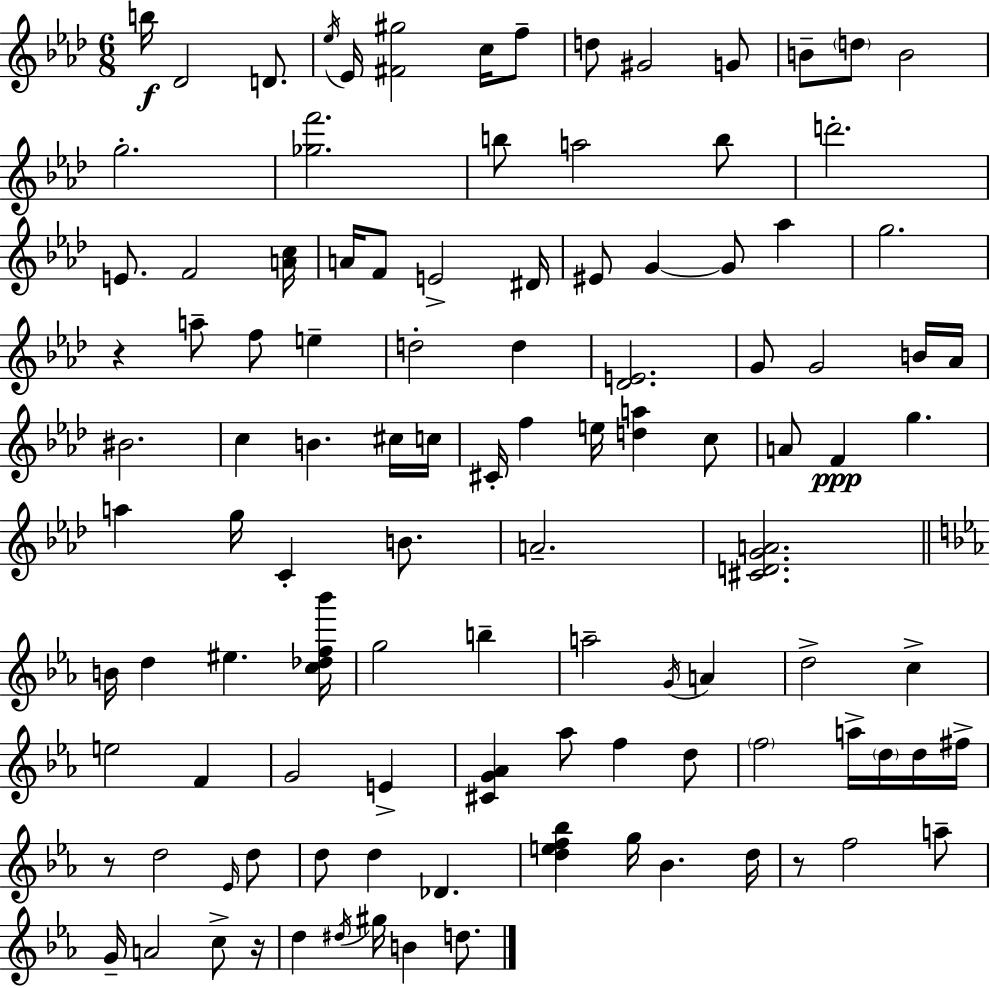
{
  \clef treble
  \numericTimeSignature
  \time 6/8
  \key f \minor
  b''16\f des'2 d'8. | \acciaccatura { ees''16 } ees'16 <fis' gis''>2 c''16 f''8-- | d''8 gis'2 g'8 | b'8-- \parenthesize d''8 b'2 | \break g''2.-. | <ges'' f'''>2. | b''8 a''2 b''8 | d'''2.-. | \break e'8. f'2 <a' c''>16 | a'16 f'8 e'2-> dis'16 | eis'8 g'4~ g'8 aes''4 | g''2. | \break r4 a''8-- f''8 e''4-- | d''2-. d''4 | <des' e'>2. | g'8 g'2 b'16 aes'16 | \break bis'2. | c''4 b'4. cis''16 c''16 | cis'16-. f''4 e''16 <d'' a''>4 c''8 | a'8 f'4\ppp g''4. | \break a''4 g''16 c'4-. b'8. | a'2.-- | <cis' d' g' a'>2. | \bar "||" \break \key ees \major b'16 d''4 eis''4. <c'' des'' f'' bes'''>16 | g''2 b''4-- | a''2-- \acciaccatura { g'16 } a'4 | d''2-> c''4-> | \break e''2 f'4 | g'2 e'4-> | <cis' g' aes'>4 aes''8 f''4 d''8 | \parenthesize f''2 a''16-> \parenthesize d''16 d''16 fis''16-> | \break r8 d''2 \grace { ees'16 } d''8 | d''8 d''4 des'4. | <d'' e'' f'' bes''>4 g''16 bes'4. d''16 | r8 f''2 a''8-- | \break g'16-- a'2 c''8-> r16 | d''4 \acciaccatura { dis''16 } gis''16 b'4 d''8. | \bar "|."
}